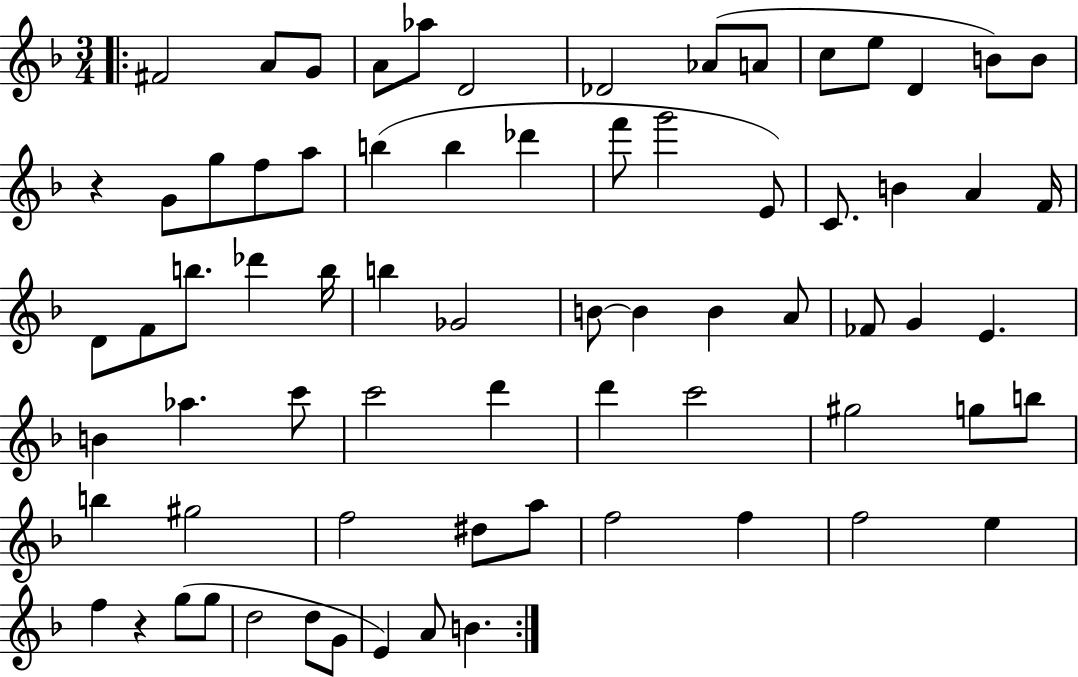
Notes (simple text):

F#4/h A4/e G4/e A4/e Ab5/e D4/h Db4/h Ab4/e A4/e C5/e E5/e D4/q B4/e B4/e R/q G4/e G5/e F5/e A5/e B5/q B5/q Db6/q F6/e G6/h E4/e C4/e. B4/q A4/q F4/s D4/e F4/e B5/e. Db6/q B5/s B5/q Gb4/h B4/e B4/q B4/q A4/e Fb4/e G4/q E4/q. B4/q Ab5/q. C6/e C6/h D6/q D6/q C6/h G#5/h G5/e B5/e B5/q G#5/h F5/h D#5/e A5/e F5/h F5/q F5/h E5/q F5/q R/q G5/e G5/e D5/h D5/e G4/e E4/q A4/e B4/q.